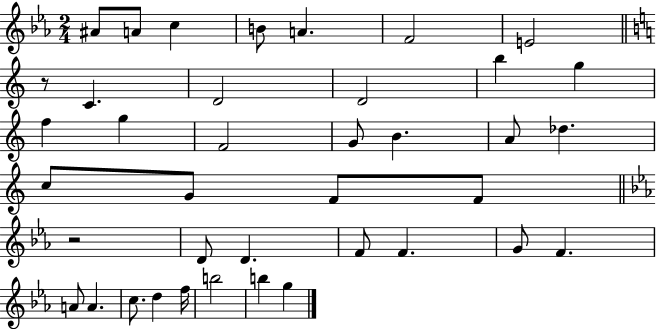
{
  \clef treble
  \numericTimeSignature
  \time 2/4
  \key ees \major
  ais'8 a'8 c''4 | b'8 a'4. | f'2 | e'2 | \break \bar "||" \break \key c \major r8 c'4. | d'2 | d'2 | b''4 g''4 | \break f''4 g''4 | f'2 | g'8 b'4. | a'8 des''4. | \break c''8 g'8 f'8 f'8 | \bar "||" \break \key c \minor r2 | d'8 d'4. | f'8 f'4. | g'8 f'4. | \break a'8 a'4. | c''8. d''4 f''16 | b''2 | b''4 g''4 | \break \bar "|."
}